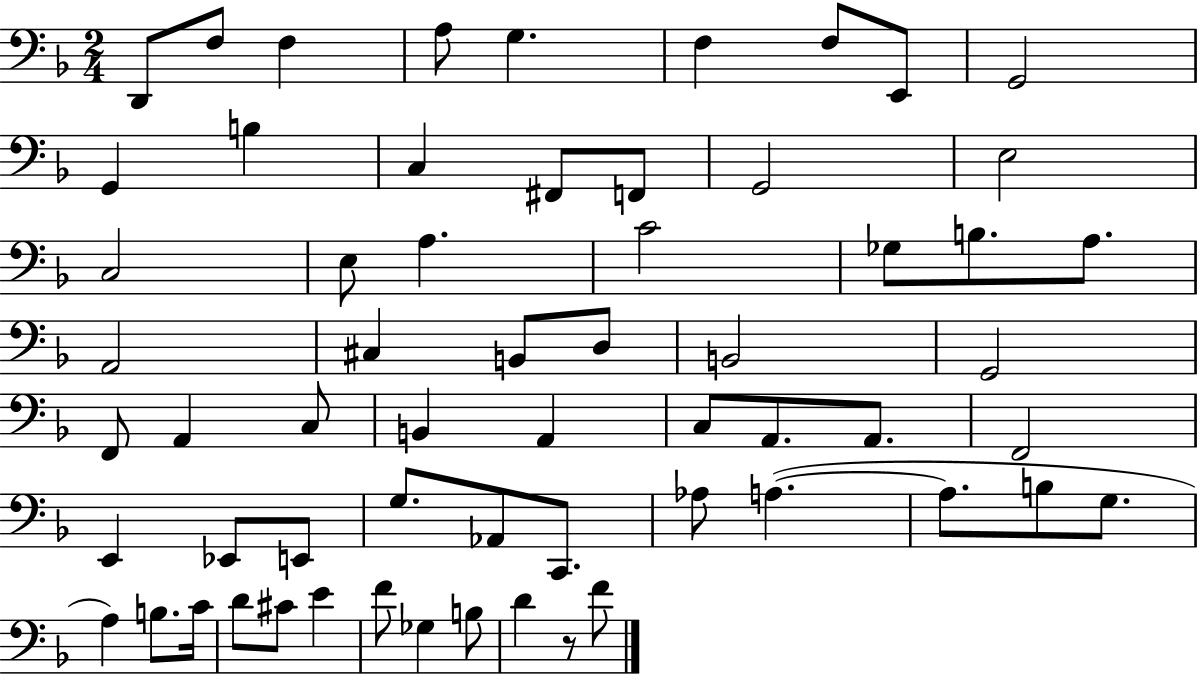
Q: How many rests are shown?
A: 1